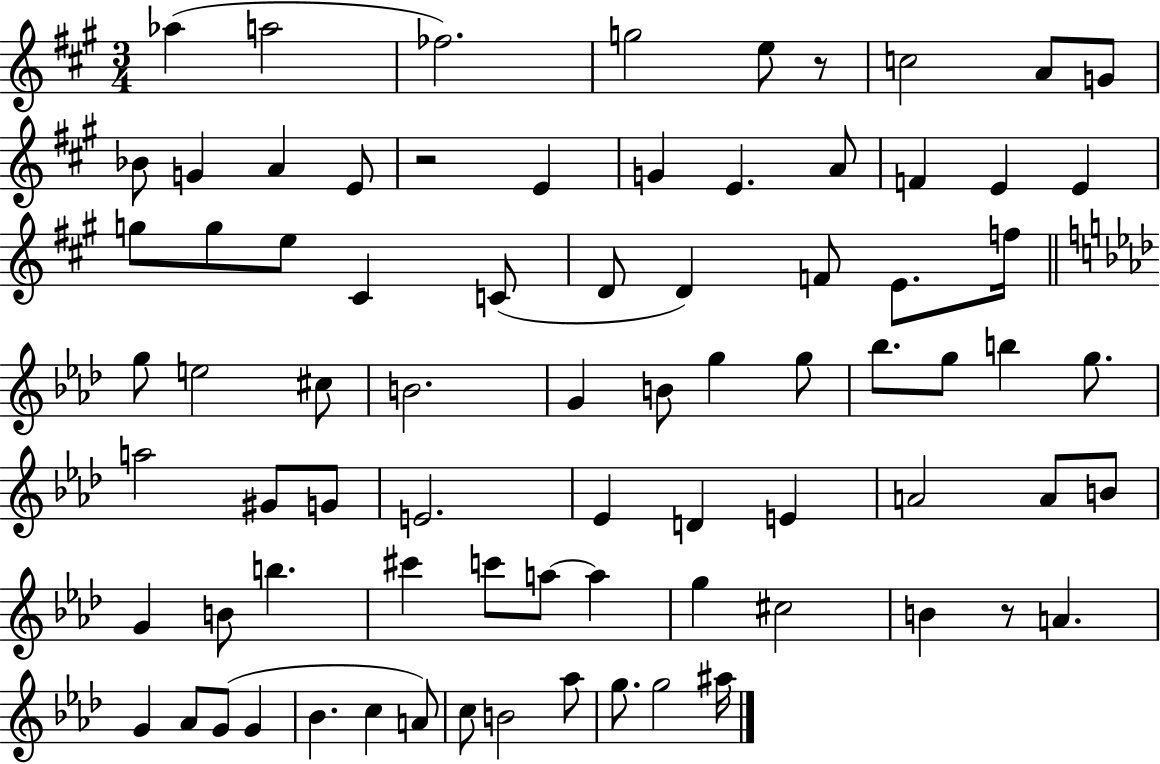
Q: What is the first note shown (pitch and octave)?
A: Ab5